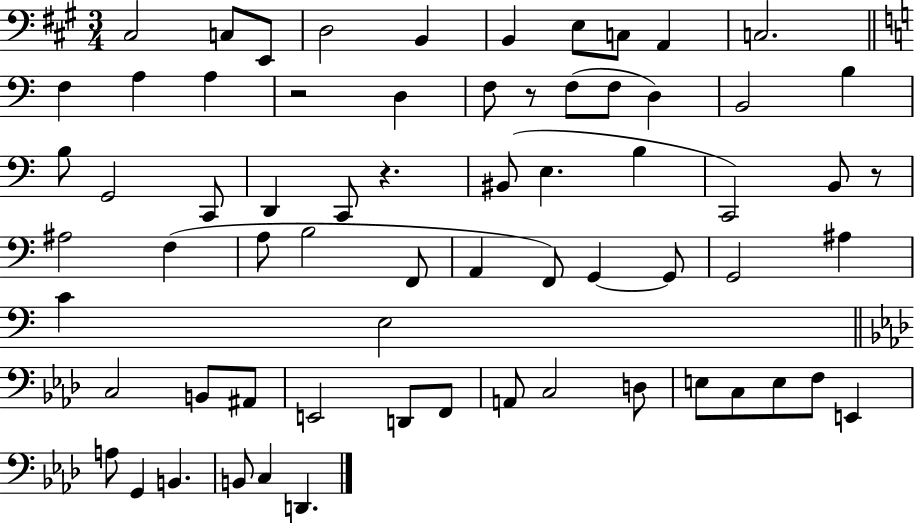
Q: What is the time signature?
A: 3/4